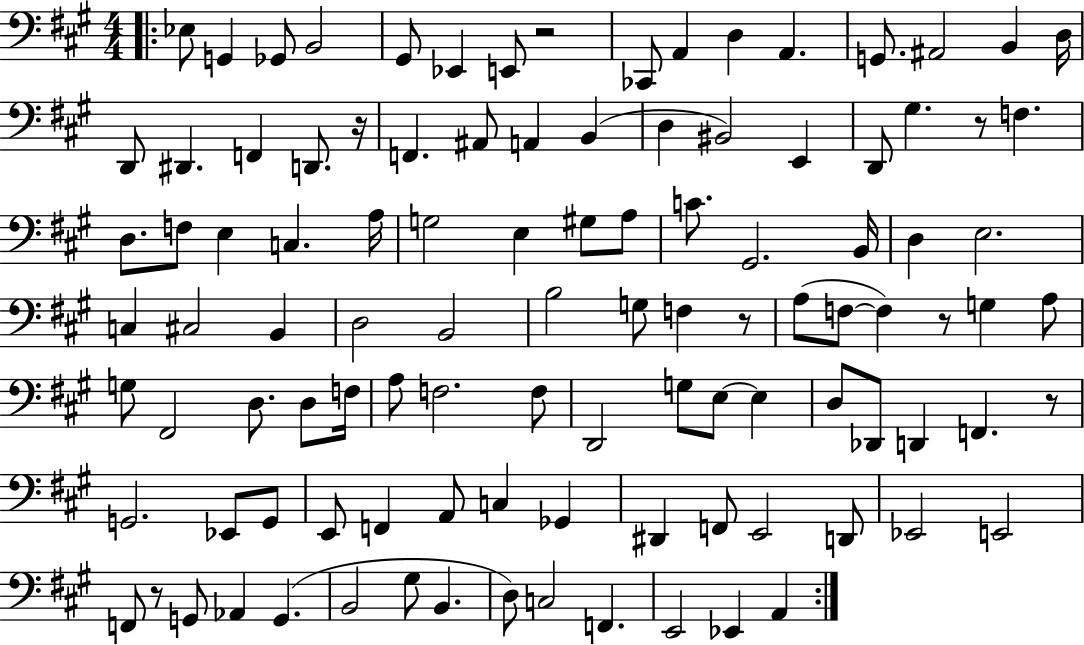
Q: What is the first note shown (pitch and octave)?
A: Eb3